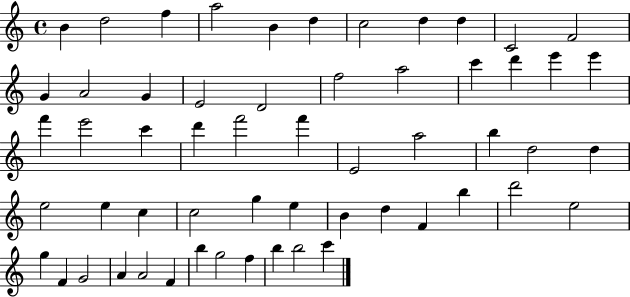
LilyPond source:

{
  \clef treble
  \time 4/4
  \defaultTimeSignature
  \key c \major
  b'4 d''2 f''4 | a''2 b'4 d''4 | c''2 d''4 d''4 | c'2 f'2 | \break g'4 a'2 g'4 | e'2 d'2 | f''2 a''2 | c'''4 d'''4 e'''4 e'''4 | \break f'''4 e'''2 c'''4 | d'''4 f'''2 f'''4 | e'2 a''2 | b''4 d''2 d''4 | \break e''2 e''4 c''4 | c''2 g''4 e''4 | b'4 d''4 f'4 b''4 | d'''2 e''2 | \break g''4 f'4 g'2 | a'4 a'2 f'4 | b''4 g''2 f''4 | b''4 b''2 c'''4 | \break \bar "|."
}